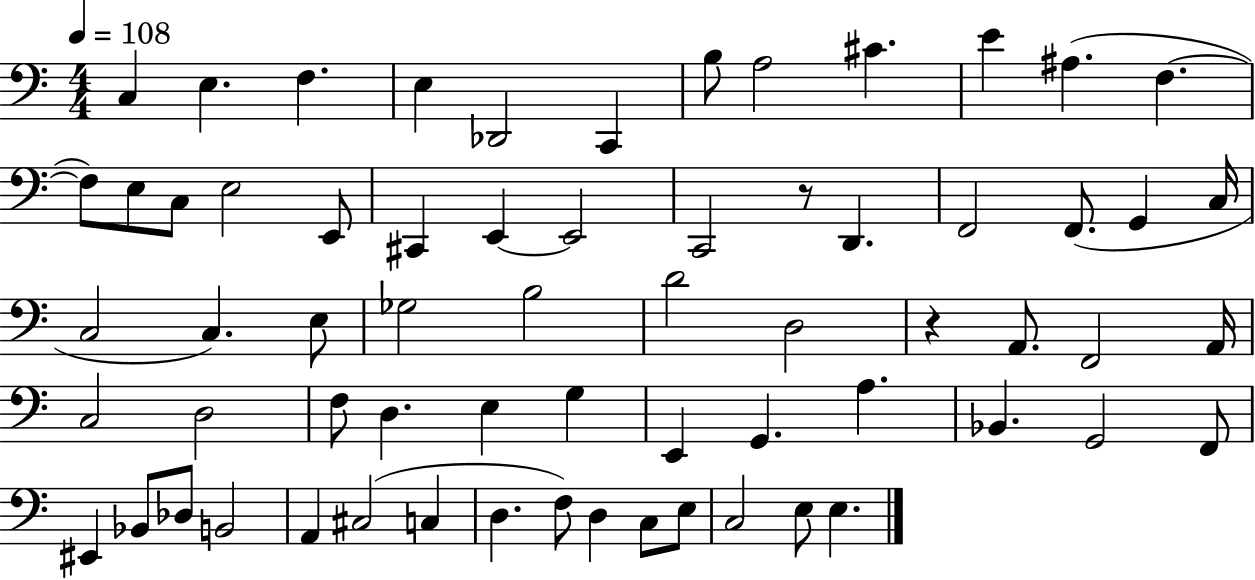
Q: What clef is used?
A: bass